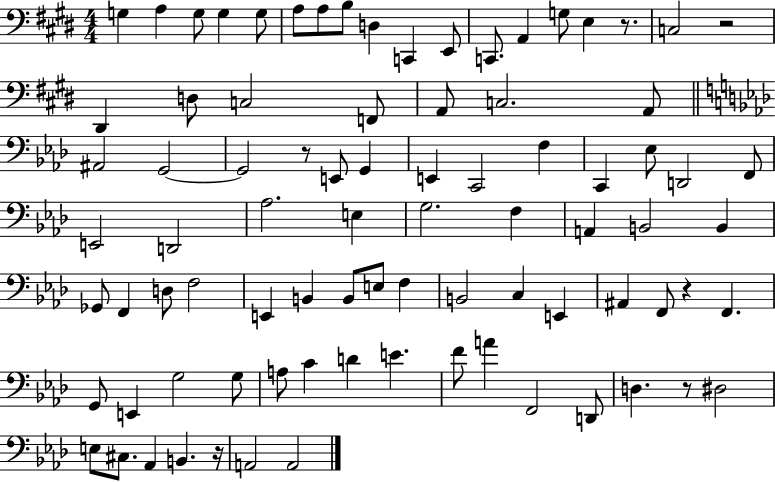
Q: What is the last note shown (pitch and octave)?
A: A2